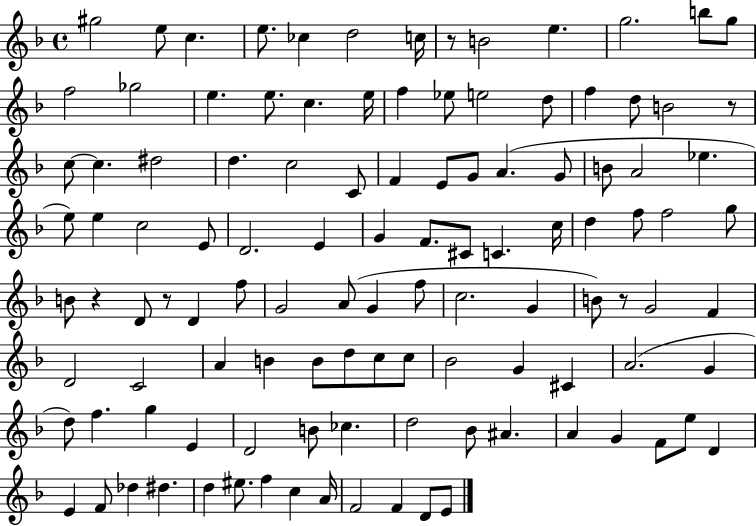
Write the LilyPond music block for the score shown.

{
  \clef treble
  \time 4/4
  \defaultTimeSignature
  \key f \major
  gis''2 e''8 c''4. | e''8. ces''4 d''2 c''16 | r8 b'2 e''4. | g''2. b''8 g''8 | \break f''2 ges''2 | e''4. e''8. c''4. e''16 | f''4 ees''8 e''2 d''8 | f''4 d''8 b'2 r8 | \break c''8~ c''4. dis''2 | d''4. c''2 c'8 | f'4 e'8 g'8 a'4.( g'8 | b'8 a'2 ees''4. | \break e''8) e''4 c''2 e'8 | d'2. e'4 | g'4 f'8. cis'8 c'4. c''16 | d''4 f''8 f''2 g''8 | \break b'8 r4 d'8 r8 d'4 f''8 | g'2 a'8( g'4 f''8 | c''2. g'4 | b'8) r8 g'2 f'4 | \break d'2 c'2 | a'4 b'4 b'8 d''8 c''8 c''8 | bes'2 g'4 cis'4 | a'2.( g'4 | \break d''8) f''4. g''4 e'4 | d'2 b'8 ces''4. | d''2 bes'8 ais'4. | a'4 g'4 f'8 e''8 d'4 | \break e'4 f'8 des''4 dis''4. | d''4 eis''8. f''4 c''4 a'16 | f'2 f'4 d'8 e'8 | \bar "|."
}